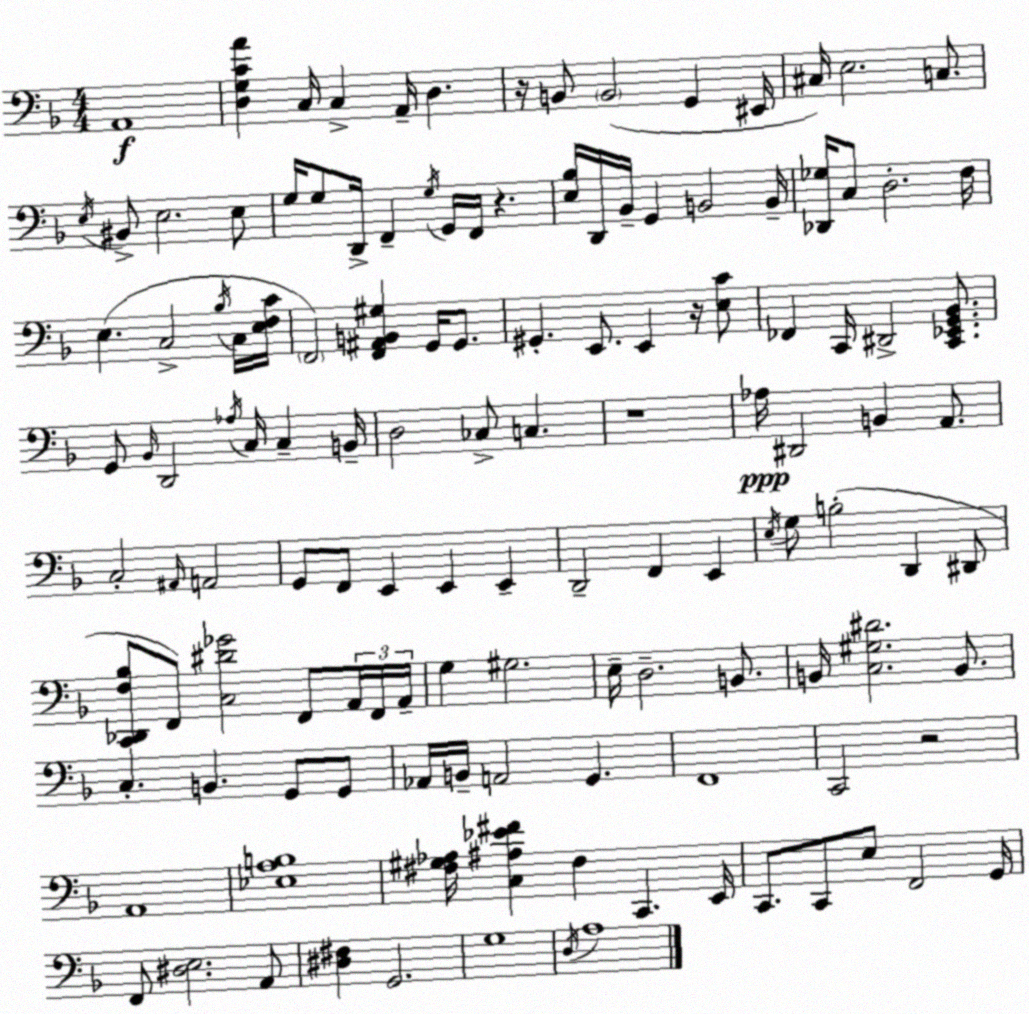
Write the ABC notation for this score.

X:1
T:
M:4/4
L:1/8
K:Dm clef=bass
!f!A,,8 | [D,G,CA]2 C,/2 !accent!C,2 !tenuto!A,,/2 D,3 | z/2 =B,, (=B,,4 G,,2 ^E,,/2 | ^C,/2) E,6 =C,3/2 |
{/E,/2} !accent!^B,, E,6 E, | G,/2 G, !accent!D,,/2 !tenuto!F,,2 {/G,/2} G,,/2 F,,/2 z3 | [E,B,]/2 D,,/2 !tenuto!B,,/2 G,,2 =B,,4 !tenuto!=B,,/2 | [_D,,_G,]/2 C, .=D,6 F,/2 |
(E,3 !accent!C,4 {/B,/2} C,/2 [E,F,C]/2 | F,,4) [F,,^A,,=B,,^G,]2 =G,,/2 =G,,3/2 | .^G,,3 E,,3/2 E,,2 z/2 [E,C] | _F,,2 C,,/2 !accent!^D,,4 [C,,_E,,G,,B,,]3/2 |
G,, {B,,/2} D,,4 {/_A,/2} C,/2 !tenuto!C,2 !tenuto!=B,,/2 | D,4 !accent!_C, =C,3 | z8 | !ppp!_A,/2 ^D,,4 =B,,2 =A,,3/2 |
.C,4 {^A,,/2} =A,,4 | G,, F,, E,,2 E,,2 !tenuto!E,,2 | !tenuto!D,,4 F,,2 E,,2 | {/E,/2} G, (.=B,4 D,,2 ^D,, |
[C,,_D,,F,B,] F,,) [C,^D_G]4 F,, (3A,,/2 F,,/2 !tenuto!A,,/2 | G,2 ^G,6 | !tenuto!E,/2 !tenuto!D,6 =B,,3/2 | =B,,/2 [C,^G,^D]6 =B,,3/2 |
.C,3 =B,,3 G,, G,, | _A,,/2 !tenuto!=B,,/2 =A,,4 G,,3 | F,,8 | C,,4 z4 |
A,,8 | [_E,A,=B,]8 | [^F,^G,_A,]/2 [C,^A,_E^F]2 ^F,2 C,,3 =E,,/2 | C,,3/2 C,, E, F,,4 G,,/2 |
F,, [^D,E,]6 A,, | [^D,^F,]2 G,,6 | G,8 | {/D,/2} A,8 |]